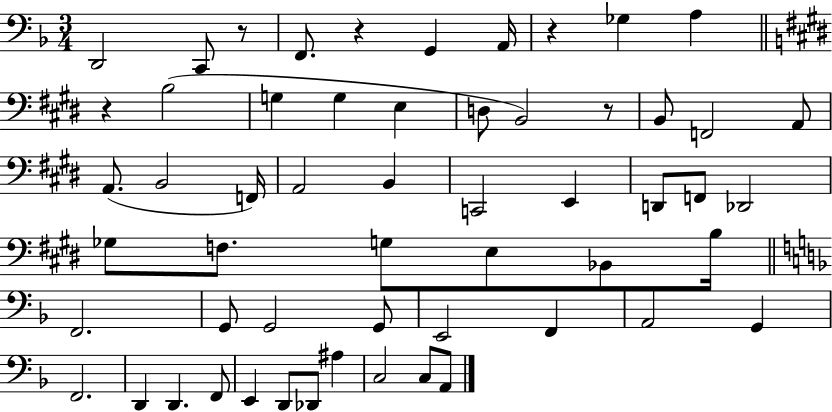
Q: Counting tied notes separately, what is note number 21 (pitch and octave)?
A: B2